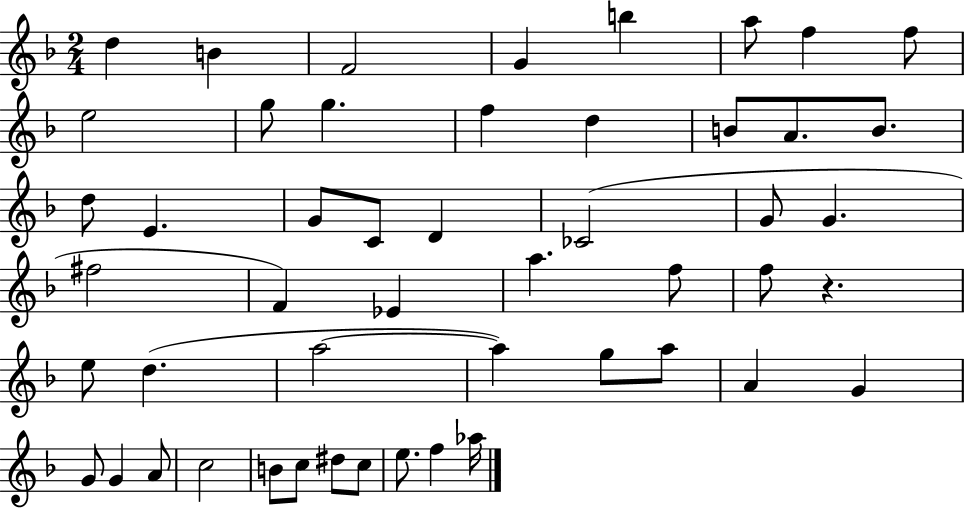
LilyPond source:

{
  \clef treble
  \numericTimeSignature
  \time 2/4
  \key f \major
  d''4 b'4 | f'2 | g'4 b''4 | a''8 f''4 f''8 | \break e''2 | g''8 g''4. | f''4 d''4 | b'8 a'8. b'8. | \break d''8 e'4. | g'8 c'8 d'4 | ces'2( | g'8 g'4. | \break fis''2 | f'4) ees'4 | a''4. f''8 | f''8 r4. | \break e''8 d''4.( | a''2~ | a''4) g''8 a''8 | a'4 g'4 | \break g'8 g'4 a'8 | c''2 | b'8 c''8 dis''8 c''8 | e''8. f''4 aes''16 | \break \bar "|."
}